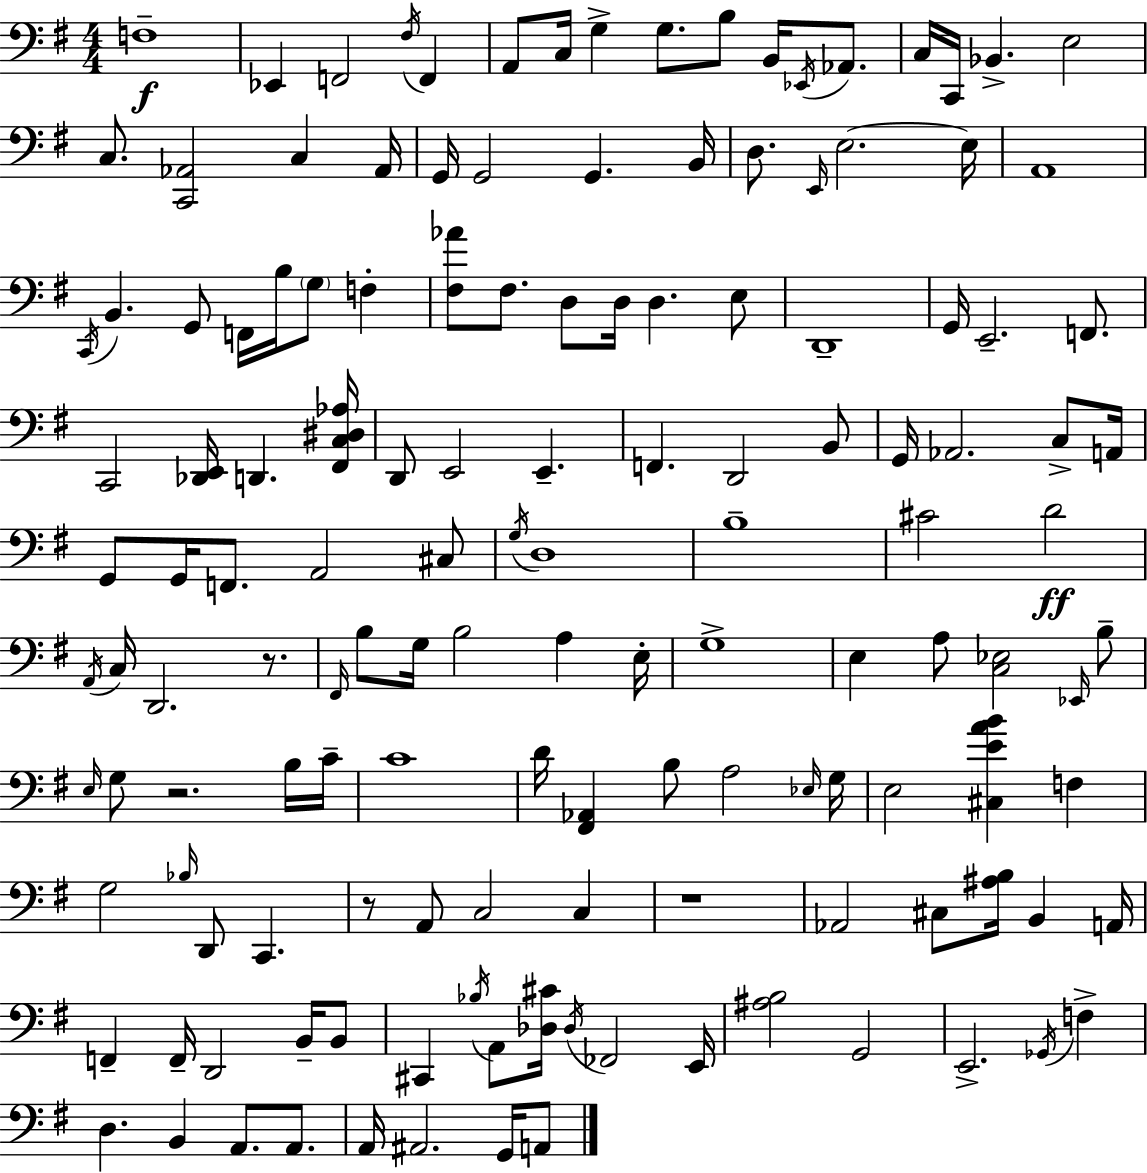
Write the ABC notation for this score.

X:1
T:
M:4/4
L:1/8
K:G clef=bass
!f!!tenuto!=F,8 | _E,,2 =F,,4 {/^F,/2} =F,,2 | A,, C,/2 !accent!G,2 G,3/2 B, B,,/2 {/_E,,/2} _A,,3/2 | C,/2 C,,/2 !accent!_B,,3 E,4 |
C,3/2 [C,,_A,,]4 C,2 _A,,/2 | G,,/2 G,,4 G,,3 B,,/2 | D,3/2 {E,,/2} E,6- E,/2 | A,,8 |
{/C,,/2} B,,3 G,, =F,,/2 B,/2 G, .=F,2 | [F,_A] F,3/2 D, D,/2 D,3 E, | !tenuto!D,,8 | G,,/2 !tenuto!E,,6 =F,,3/2 |
C,,4 [_D,,E,,]/2 =D,,3 [F,,C,^D,_A,]/2 | D,, E,,4 !tenuto!E,,3 | =F,,3 D,,4 B,, | G,,/2 _A,,6 !accent!C, =A,,/2 |
G,, G,,/2 =F,,3/2 A,,4 ^C, | {/G,/2} D,8 | !tenuto!B,8 | ^C4 !ff!D4 |
{/A,,/2} C,/2 D,,6 z3/2 | {F,,/2} B, G,/2 B,4 A,2 .E,/2 | !accent!G,8 | E,2 A, [C,_E,]4 {_E,,/2} !tenuto!B, |
{E,/2} G, z6 B,/2 !tenuto!C/2 | C8 | D/2 [F,,_A,,]2 B, =A,4 {_E,/2} G,/2 | E,4 [^C,EAB]2 =F,2 |
G,4 {_B,/2} D,, C,,3 | z A,, C,4 C,2 | z8 | _A,,4 ^C, [^A,B,]/2 B,,2 =A,,/2 |
!tenuto!=F,,2 !tenuto!=F,,/2 D,,4 !tenuto!B,,/2 B,, | ^C,,2 {/_B,/2} A,, [_D,^C]/2 {/_D,/2} _F,,4 E,,/2 | [^A,B,]4 G,,4 | !accent!E,,6 {/_G,,/2} !accent!=F,2 |
D,3 B,,2 A,,3/2 A,,3/2 | A,,/2 ^A,,6 G,,/2 =A,, |]